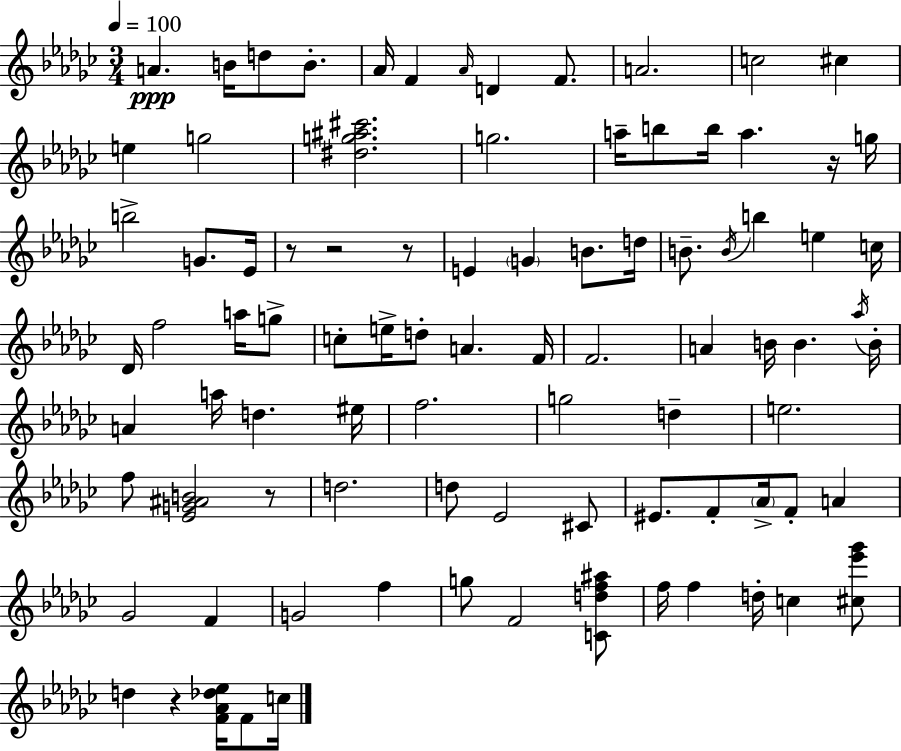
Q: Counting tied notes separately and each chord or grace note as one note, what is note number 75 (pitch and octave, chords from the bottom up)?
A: F5